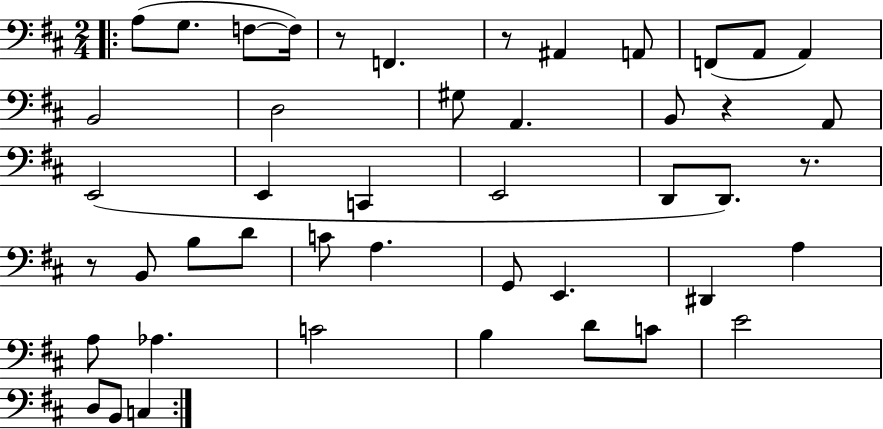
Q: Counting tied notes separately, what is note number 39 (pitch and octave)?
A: D3